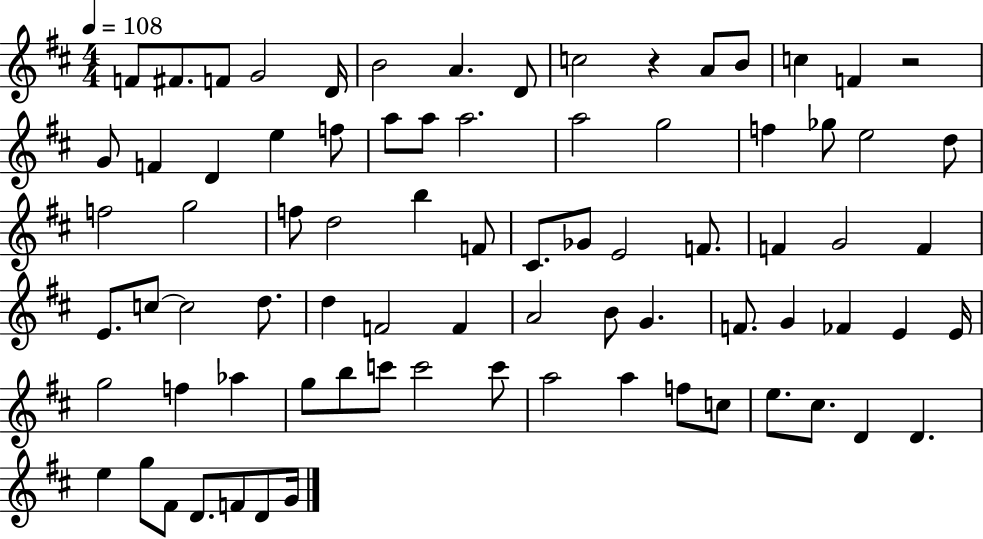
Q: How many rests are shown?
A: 2